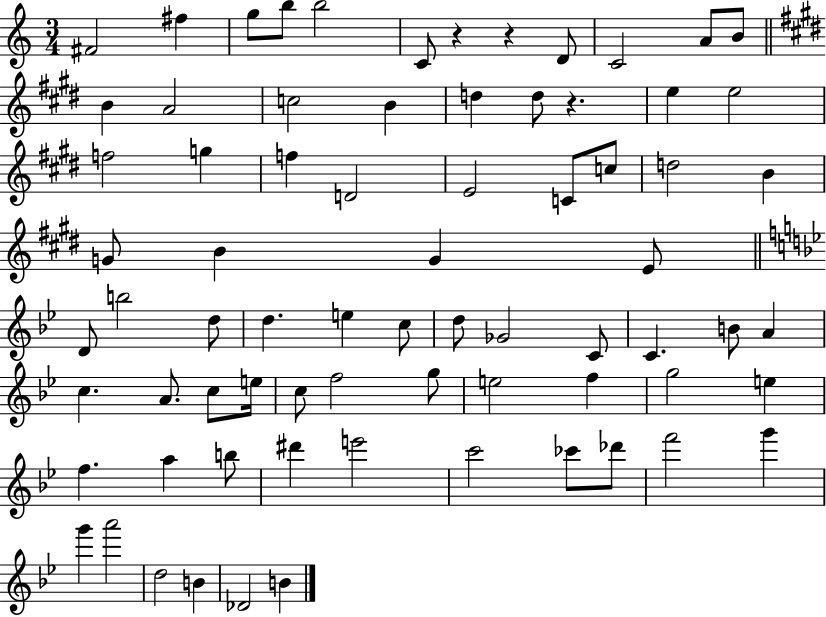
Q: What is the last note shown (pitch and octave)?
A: B4